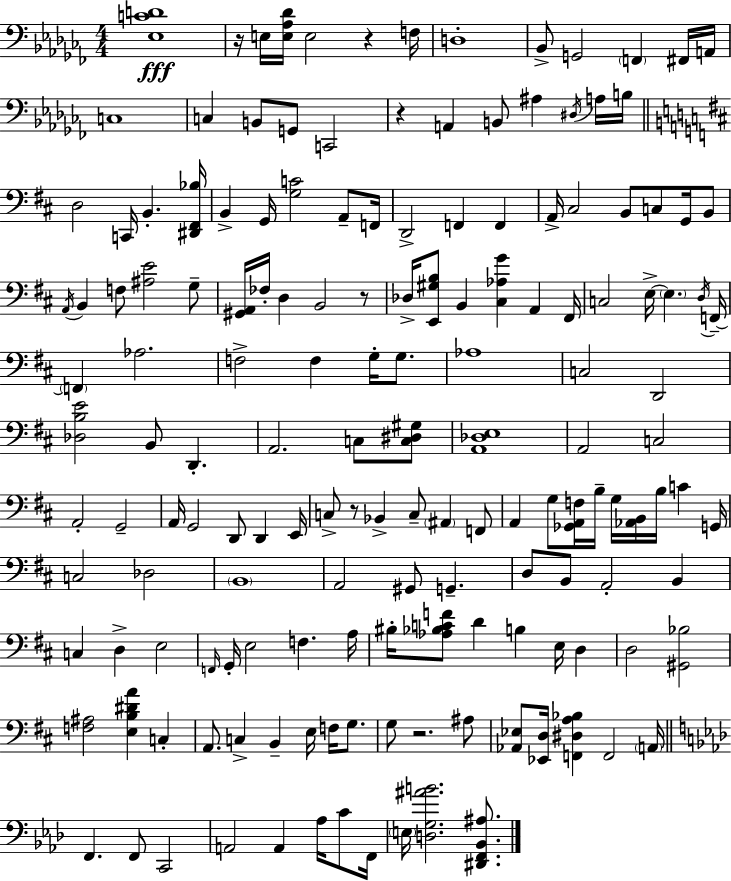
X:1
T:
M:4/4
L:1/8
K:Abm clef=bass
!fff![E,=C=D]8 | z/2 =E,/2 [=E,A,D]/2 =E,4 z2 =F,/2 | .=D,8 | !accent!B,, =G,,4 =F,,2 ^F,,/2 =A,,/2 |
=C,8 | =C,2 =B,, =G,, =C,,4 | z2 =A,,2 =B,, ^A,2 {/^D,/2} =A,/2 =B,/2 ||
K:Bm clef=bass
D,4 =C,,/2 .B,,3 [^D,,F,,_B,]/2 | !accent!B,,2 G,,/2 [G,=C]4 !tenuto!A,, =F,,/2 | !accent!D,,4 =F,,2 =F,,2 | !accent!A,,/2 C,4 B,, =C, G,,/2 B,, |
{/A,,/2} B,,2 =F, [^A,E]4 !tenuto!G, | [^G,,A,,]/2 ._F,/2 D,2 B,,4 z | !accent!_D,/2 [E,,^G,B,] B,,2 [C,_A,=G]2 =A,,2 F,,/2 | =C,4 !accent!E,/2- E,3 {/D,/2} !tenuto!=F,,/2- |
=F,,2 _A,6 | !accent!=F,4 =F,2 .G,/2 G,3/2 | _A,8 | =C,4 D,,4 |
[_D,B,E]4 B,, .=D,,3 | A,,6 =C, [=C,^D,^G,] | [A,,_D,E,]8 | A,,4 =C,4 |
.A,,4 !tenuto!G,,4 | A,,/2 G,,4 D,, D,,2 E,,/2 | !accent!=C, z !accent!_B,,2 !tenuto!=C, ^A,,2 =F,, | A,,2 G, [_G,,A,,=F,]/2 !tenuto!B,/2 =G,/2 [_A,,B,,]/2 B,/2 =C2 =G,,/2 |
=C,4 _D,4 | B,,8 | A,,4 ^G,, !tenuto!=G,,3 | D, B,, .A,,4 B,,2 |
=C,2 !accent!D,2 E,4 | {=F,,/2} .G,,/2 E,4 =F,3 A,/2 | .^B,/2 [_A,_B,=C=F] D2 =B,2 E,/2 D,2 | D,4 [^G,,_B,]4 |
[=F,^A,]4 [E,B,^D=A]2 .=C,2 | A,,3/2 !accent!=C,2 !tenuto!B,,2 E,/2 =F,/2 G,3/2 | G, z6 ^A, | [_A,,_E,] [_E,,D,]/2 [=F,,^D,=A,_B,]2 =F,,4 =A,,/2 ||
K:Ab clef=bass
F,,3 F,, C,,4 | =A,,4 =A,,2 _A,/2 C F,,/2 | =E,/2 [=D,G,^A=B]6 [^D,,F,,_B,,^A,]3/2 |]